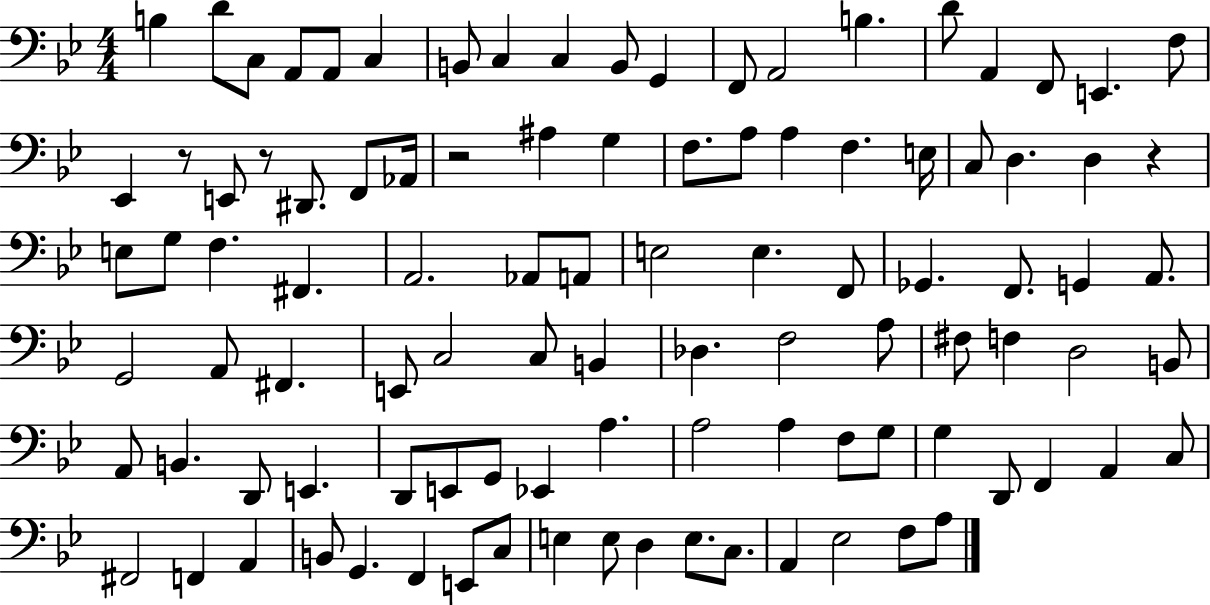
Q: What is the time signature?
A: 4/4